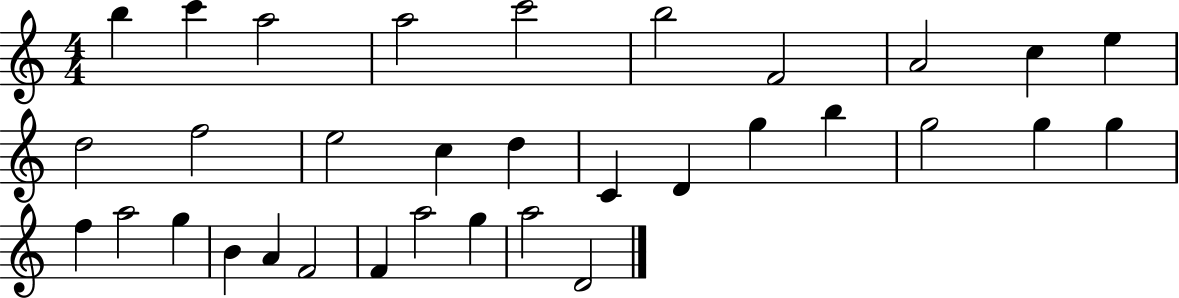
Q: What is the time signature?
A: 4/4